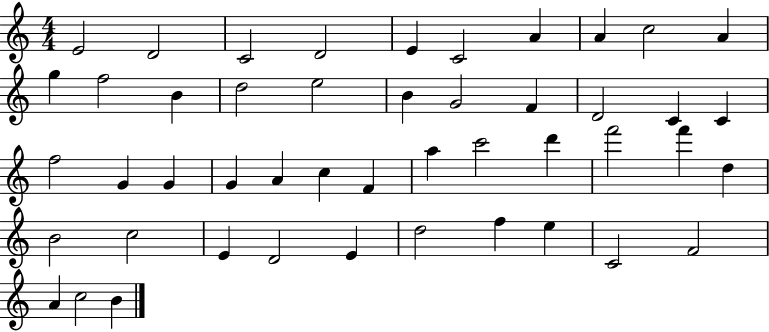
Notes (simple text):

E4/h D4/h C4/h D4/h E4/q C4/h A4/q A4/q C5/h A4/q G5/q F5/h B4/q D5/h E5/h B4/q G4/h F4/q D4/h C4/q C4/q F5/h G4/q G4/q G4/q A4/q C5/q F4/q A5/q C6/h D6/q F6/h F6/q D5/q B4/h C5/h E4/q D4/h E4/q D5/h F5/q E5/q C4/h F4/h A4/q C5/h B4/q